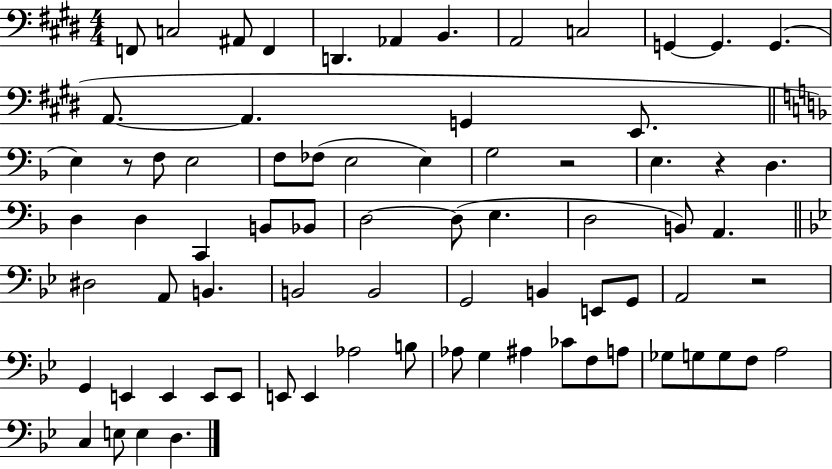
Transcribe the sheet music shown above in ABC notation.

X:1
T:
M:4/4
L:1/8
K:E clef=bass
=F,, =C,4 ^A,, =F,,2 | =D,,3 _A,,2 B,,3 | A,,4 =C,4 | =G,,2- =G,,3 (=G,,3 |
A,,3/2- A,,3 =G,,2 E,,3/2 ||
K:F clef=bass
E,2) z F, E,4 | F, (_F, E,4 E,2) | G,4 z4 | E,3 z2 D,3 |
D,2 D,2 C,,2 =B,, _B,, | D,4- (D, E,3 | D,4 =B,,) A,,3 ||
K:Bb clef=bass
^D,4 A,, =B,,3 | =B,,4 =B,,4 | G,,4 =B,,2 =E,, G,, | A,,4 z4 |
G,,2 =E,,2 =E,,2 =E,, =E,, | =E,, =E,,2 _A,4 =B, | _A, G,2 ^A,2 _C F, =A, | _G, =G, =G, F, A,4 |
C,2 =E, =E,2 D,3 |]